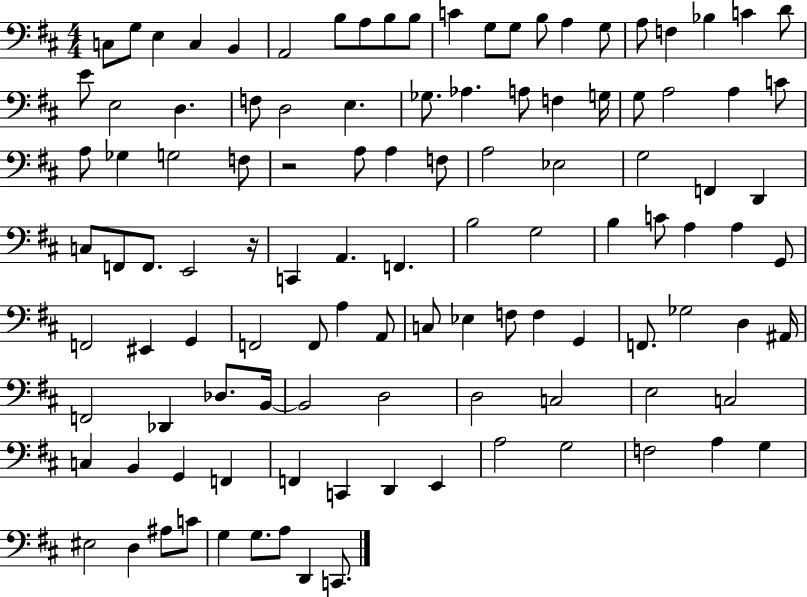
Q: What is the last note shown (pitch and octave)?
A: C2